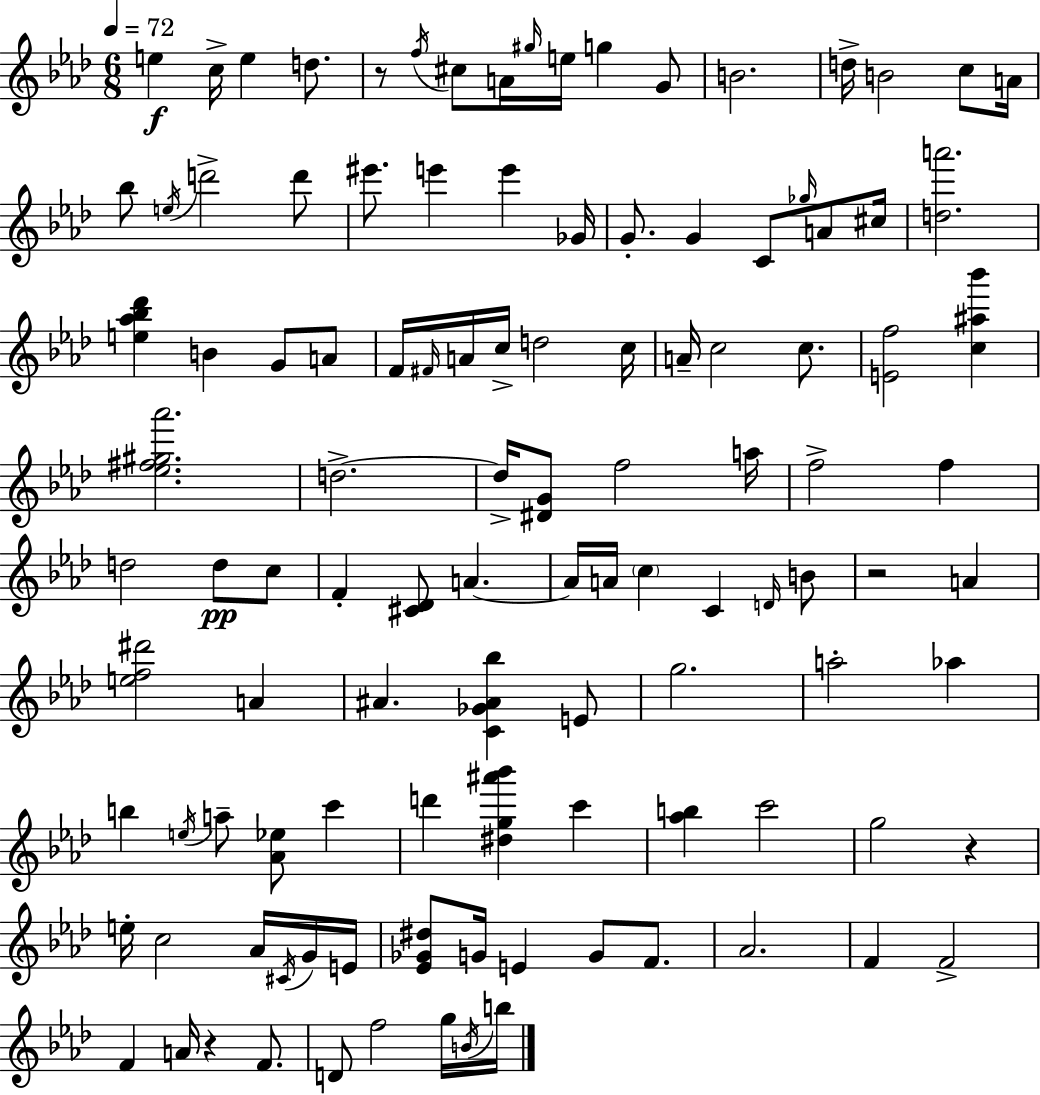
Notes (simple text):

E5/q C5/s E5/q D5/e. R/e {F5/s} C#5/e A4/s {G#5/s} E5/s G5/q G4/e B4/h. D5/s B4/h C5/e A4/s Bb5/e {E5/s} D6/h D6/e E#6/e. E6/q E6/q Gb4/s G4/e. G4/q C4/e {Gb5/s} A4/e C#5/s [D5,A6]/h. [E5,Ab5,Bb5,Db6]/q B4/q G4/e A4/e F4/s {F#4/s} A4/s C5/s D5/h C5/s A4/s C5/h C5/e. [E4,F5]/h [C5,A#5,Bb6]/q [Eb5,F#5,G#5,Ab6]/h. D5/h. D5/s [D#4,G4]/e F5/h A5/s F5/h F5/q D5/h D5/e C5/e F4/q [C#4,Db4]/e A4/q. A4/s A4/s C5/q C4/q {D4/s} B4/e R/h A4/q [E5,F5,D#6]/h A4/q A#4/q. [C4,Gb4,A#4,Bb5]/q E4/e G5/h. A5/h Ab5/q B5/q {E5/s} A5/e [Ab4,Eb5]/e C6/q D6/q [D#5,G5,A#6,Bb6]/q C6/q [Ab5,B5]/q C6/h G5/h R/q E5/s C5/h Ab4/s {C#4/s} G4/s E4/s [Eb4,Gb4,D#5]/e G4/s E4/q G4/e F4/e. Ab4/h. F4/q F4/h F4/q A4/s R/q F4/e. D4/e F5/h G5/s {B4/s} B5/s